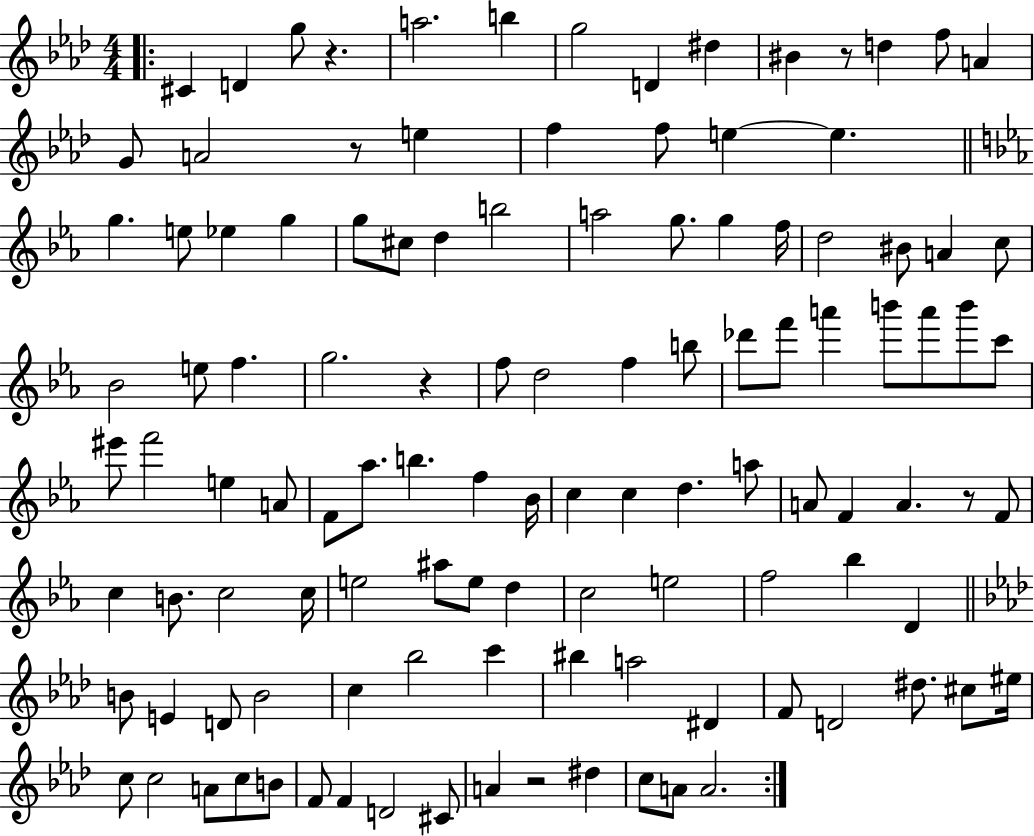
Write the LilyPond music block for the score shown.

{
  \clef treble
  \numericTimeSignature
  \time 4/4
  \key aes \major
  \repeat volta 2 { \bar ".|:" cis'4 d'4 g''8 r4. | a''2. b''4 | g''2 d'4 dis''4 | bis'4 r8 d''4 f''8 a'4 | \break g'8 a'2 r8 e''4 | f''4 f''8 e''4~ e''4. | \bar "||" \break \key c \minor g''4. e''8 ees''4 g''4 | g''8 cis''8 d''4 b''2 | a''2 g''8. g''4 f''16 | d''2 bis'8 a'4 c''8 | \break bes'2 e''8 f''4. | g''2. r4 | f''8 d''2 f''4 b''8 | des'''8 f'''8 a'''4 b'''8 a'''8 b'''8 c'''8 | \break eis'''8 f'''2 e''4 a'8 | f'8 aes''8. b''4. f''4 bes'16 | c''4 c''4 d''4. a''8 | a'8 f'4 a'4. r8 f'8 | \break c''4 b'8. c''2 c''16 | e''2 ais''8 e''8 d''4 | c''2 e''2 | f''2 bes''4 d'4 | \break \bar "||" \break \key aes \major b'8 e'4 d'8 b'2 | c''4 bes''2 c'''4 | bis''4 a''2 dis'4 | f'8 d'2 dis''8. cis''8 eis''16 | \break c''8 c''2 a'8 c''8 b'8 | f'8 f'4 d'2 cis'8 | a'4 r2 dis''4 | c''8 a'8 a'2. | \break }
}